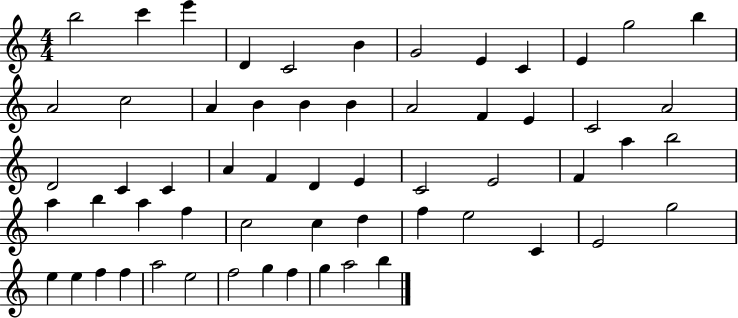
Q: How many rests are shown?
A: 0